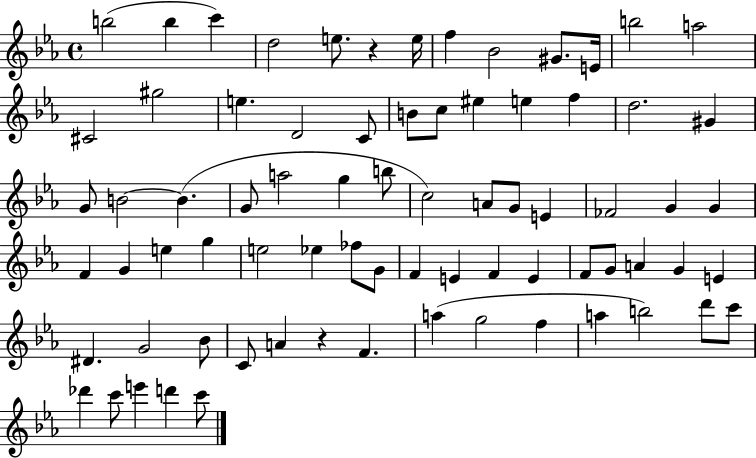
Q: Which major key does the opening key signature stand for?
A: Eb major